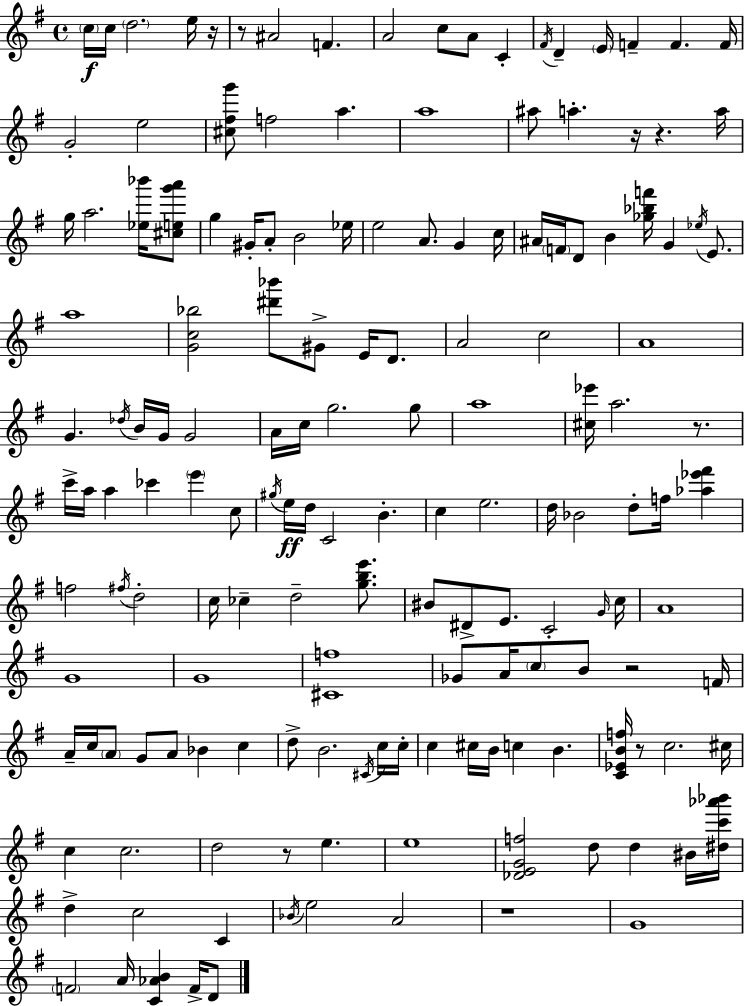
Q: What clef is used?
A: treble